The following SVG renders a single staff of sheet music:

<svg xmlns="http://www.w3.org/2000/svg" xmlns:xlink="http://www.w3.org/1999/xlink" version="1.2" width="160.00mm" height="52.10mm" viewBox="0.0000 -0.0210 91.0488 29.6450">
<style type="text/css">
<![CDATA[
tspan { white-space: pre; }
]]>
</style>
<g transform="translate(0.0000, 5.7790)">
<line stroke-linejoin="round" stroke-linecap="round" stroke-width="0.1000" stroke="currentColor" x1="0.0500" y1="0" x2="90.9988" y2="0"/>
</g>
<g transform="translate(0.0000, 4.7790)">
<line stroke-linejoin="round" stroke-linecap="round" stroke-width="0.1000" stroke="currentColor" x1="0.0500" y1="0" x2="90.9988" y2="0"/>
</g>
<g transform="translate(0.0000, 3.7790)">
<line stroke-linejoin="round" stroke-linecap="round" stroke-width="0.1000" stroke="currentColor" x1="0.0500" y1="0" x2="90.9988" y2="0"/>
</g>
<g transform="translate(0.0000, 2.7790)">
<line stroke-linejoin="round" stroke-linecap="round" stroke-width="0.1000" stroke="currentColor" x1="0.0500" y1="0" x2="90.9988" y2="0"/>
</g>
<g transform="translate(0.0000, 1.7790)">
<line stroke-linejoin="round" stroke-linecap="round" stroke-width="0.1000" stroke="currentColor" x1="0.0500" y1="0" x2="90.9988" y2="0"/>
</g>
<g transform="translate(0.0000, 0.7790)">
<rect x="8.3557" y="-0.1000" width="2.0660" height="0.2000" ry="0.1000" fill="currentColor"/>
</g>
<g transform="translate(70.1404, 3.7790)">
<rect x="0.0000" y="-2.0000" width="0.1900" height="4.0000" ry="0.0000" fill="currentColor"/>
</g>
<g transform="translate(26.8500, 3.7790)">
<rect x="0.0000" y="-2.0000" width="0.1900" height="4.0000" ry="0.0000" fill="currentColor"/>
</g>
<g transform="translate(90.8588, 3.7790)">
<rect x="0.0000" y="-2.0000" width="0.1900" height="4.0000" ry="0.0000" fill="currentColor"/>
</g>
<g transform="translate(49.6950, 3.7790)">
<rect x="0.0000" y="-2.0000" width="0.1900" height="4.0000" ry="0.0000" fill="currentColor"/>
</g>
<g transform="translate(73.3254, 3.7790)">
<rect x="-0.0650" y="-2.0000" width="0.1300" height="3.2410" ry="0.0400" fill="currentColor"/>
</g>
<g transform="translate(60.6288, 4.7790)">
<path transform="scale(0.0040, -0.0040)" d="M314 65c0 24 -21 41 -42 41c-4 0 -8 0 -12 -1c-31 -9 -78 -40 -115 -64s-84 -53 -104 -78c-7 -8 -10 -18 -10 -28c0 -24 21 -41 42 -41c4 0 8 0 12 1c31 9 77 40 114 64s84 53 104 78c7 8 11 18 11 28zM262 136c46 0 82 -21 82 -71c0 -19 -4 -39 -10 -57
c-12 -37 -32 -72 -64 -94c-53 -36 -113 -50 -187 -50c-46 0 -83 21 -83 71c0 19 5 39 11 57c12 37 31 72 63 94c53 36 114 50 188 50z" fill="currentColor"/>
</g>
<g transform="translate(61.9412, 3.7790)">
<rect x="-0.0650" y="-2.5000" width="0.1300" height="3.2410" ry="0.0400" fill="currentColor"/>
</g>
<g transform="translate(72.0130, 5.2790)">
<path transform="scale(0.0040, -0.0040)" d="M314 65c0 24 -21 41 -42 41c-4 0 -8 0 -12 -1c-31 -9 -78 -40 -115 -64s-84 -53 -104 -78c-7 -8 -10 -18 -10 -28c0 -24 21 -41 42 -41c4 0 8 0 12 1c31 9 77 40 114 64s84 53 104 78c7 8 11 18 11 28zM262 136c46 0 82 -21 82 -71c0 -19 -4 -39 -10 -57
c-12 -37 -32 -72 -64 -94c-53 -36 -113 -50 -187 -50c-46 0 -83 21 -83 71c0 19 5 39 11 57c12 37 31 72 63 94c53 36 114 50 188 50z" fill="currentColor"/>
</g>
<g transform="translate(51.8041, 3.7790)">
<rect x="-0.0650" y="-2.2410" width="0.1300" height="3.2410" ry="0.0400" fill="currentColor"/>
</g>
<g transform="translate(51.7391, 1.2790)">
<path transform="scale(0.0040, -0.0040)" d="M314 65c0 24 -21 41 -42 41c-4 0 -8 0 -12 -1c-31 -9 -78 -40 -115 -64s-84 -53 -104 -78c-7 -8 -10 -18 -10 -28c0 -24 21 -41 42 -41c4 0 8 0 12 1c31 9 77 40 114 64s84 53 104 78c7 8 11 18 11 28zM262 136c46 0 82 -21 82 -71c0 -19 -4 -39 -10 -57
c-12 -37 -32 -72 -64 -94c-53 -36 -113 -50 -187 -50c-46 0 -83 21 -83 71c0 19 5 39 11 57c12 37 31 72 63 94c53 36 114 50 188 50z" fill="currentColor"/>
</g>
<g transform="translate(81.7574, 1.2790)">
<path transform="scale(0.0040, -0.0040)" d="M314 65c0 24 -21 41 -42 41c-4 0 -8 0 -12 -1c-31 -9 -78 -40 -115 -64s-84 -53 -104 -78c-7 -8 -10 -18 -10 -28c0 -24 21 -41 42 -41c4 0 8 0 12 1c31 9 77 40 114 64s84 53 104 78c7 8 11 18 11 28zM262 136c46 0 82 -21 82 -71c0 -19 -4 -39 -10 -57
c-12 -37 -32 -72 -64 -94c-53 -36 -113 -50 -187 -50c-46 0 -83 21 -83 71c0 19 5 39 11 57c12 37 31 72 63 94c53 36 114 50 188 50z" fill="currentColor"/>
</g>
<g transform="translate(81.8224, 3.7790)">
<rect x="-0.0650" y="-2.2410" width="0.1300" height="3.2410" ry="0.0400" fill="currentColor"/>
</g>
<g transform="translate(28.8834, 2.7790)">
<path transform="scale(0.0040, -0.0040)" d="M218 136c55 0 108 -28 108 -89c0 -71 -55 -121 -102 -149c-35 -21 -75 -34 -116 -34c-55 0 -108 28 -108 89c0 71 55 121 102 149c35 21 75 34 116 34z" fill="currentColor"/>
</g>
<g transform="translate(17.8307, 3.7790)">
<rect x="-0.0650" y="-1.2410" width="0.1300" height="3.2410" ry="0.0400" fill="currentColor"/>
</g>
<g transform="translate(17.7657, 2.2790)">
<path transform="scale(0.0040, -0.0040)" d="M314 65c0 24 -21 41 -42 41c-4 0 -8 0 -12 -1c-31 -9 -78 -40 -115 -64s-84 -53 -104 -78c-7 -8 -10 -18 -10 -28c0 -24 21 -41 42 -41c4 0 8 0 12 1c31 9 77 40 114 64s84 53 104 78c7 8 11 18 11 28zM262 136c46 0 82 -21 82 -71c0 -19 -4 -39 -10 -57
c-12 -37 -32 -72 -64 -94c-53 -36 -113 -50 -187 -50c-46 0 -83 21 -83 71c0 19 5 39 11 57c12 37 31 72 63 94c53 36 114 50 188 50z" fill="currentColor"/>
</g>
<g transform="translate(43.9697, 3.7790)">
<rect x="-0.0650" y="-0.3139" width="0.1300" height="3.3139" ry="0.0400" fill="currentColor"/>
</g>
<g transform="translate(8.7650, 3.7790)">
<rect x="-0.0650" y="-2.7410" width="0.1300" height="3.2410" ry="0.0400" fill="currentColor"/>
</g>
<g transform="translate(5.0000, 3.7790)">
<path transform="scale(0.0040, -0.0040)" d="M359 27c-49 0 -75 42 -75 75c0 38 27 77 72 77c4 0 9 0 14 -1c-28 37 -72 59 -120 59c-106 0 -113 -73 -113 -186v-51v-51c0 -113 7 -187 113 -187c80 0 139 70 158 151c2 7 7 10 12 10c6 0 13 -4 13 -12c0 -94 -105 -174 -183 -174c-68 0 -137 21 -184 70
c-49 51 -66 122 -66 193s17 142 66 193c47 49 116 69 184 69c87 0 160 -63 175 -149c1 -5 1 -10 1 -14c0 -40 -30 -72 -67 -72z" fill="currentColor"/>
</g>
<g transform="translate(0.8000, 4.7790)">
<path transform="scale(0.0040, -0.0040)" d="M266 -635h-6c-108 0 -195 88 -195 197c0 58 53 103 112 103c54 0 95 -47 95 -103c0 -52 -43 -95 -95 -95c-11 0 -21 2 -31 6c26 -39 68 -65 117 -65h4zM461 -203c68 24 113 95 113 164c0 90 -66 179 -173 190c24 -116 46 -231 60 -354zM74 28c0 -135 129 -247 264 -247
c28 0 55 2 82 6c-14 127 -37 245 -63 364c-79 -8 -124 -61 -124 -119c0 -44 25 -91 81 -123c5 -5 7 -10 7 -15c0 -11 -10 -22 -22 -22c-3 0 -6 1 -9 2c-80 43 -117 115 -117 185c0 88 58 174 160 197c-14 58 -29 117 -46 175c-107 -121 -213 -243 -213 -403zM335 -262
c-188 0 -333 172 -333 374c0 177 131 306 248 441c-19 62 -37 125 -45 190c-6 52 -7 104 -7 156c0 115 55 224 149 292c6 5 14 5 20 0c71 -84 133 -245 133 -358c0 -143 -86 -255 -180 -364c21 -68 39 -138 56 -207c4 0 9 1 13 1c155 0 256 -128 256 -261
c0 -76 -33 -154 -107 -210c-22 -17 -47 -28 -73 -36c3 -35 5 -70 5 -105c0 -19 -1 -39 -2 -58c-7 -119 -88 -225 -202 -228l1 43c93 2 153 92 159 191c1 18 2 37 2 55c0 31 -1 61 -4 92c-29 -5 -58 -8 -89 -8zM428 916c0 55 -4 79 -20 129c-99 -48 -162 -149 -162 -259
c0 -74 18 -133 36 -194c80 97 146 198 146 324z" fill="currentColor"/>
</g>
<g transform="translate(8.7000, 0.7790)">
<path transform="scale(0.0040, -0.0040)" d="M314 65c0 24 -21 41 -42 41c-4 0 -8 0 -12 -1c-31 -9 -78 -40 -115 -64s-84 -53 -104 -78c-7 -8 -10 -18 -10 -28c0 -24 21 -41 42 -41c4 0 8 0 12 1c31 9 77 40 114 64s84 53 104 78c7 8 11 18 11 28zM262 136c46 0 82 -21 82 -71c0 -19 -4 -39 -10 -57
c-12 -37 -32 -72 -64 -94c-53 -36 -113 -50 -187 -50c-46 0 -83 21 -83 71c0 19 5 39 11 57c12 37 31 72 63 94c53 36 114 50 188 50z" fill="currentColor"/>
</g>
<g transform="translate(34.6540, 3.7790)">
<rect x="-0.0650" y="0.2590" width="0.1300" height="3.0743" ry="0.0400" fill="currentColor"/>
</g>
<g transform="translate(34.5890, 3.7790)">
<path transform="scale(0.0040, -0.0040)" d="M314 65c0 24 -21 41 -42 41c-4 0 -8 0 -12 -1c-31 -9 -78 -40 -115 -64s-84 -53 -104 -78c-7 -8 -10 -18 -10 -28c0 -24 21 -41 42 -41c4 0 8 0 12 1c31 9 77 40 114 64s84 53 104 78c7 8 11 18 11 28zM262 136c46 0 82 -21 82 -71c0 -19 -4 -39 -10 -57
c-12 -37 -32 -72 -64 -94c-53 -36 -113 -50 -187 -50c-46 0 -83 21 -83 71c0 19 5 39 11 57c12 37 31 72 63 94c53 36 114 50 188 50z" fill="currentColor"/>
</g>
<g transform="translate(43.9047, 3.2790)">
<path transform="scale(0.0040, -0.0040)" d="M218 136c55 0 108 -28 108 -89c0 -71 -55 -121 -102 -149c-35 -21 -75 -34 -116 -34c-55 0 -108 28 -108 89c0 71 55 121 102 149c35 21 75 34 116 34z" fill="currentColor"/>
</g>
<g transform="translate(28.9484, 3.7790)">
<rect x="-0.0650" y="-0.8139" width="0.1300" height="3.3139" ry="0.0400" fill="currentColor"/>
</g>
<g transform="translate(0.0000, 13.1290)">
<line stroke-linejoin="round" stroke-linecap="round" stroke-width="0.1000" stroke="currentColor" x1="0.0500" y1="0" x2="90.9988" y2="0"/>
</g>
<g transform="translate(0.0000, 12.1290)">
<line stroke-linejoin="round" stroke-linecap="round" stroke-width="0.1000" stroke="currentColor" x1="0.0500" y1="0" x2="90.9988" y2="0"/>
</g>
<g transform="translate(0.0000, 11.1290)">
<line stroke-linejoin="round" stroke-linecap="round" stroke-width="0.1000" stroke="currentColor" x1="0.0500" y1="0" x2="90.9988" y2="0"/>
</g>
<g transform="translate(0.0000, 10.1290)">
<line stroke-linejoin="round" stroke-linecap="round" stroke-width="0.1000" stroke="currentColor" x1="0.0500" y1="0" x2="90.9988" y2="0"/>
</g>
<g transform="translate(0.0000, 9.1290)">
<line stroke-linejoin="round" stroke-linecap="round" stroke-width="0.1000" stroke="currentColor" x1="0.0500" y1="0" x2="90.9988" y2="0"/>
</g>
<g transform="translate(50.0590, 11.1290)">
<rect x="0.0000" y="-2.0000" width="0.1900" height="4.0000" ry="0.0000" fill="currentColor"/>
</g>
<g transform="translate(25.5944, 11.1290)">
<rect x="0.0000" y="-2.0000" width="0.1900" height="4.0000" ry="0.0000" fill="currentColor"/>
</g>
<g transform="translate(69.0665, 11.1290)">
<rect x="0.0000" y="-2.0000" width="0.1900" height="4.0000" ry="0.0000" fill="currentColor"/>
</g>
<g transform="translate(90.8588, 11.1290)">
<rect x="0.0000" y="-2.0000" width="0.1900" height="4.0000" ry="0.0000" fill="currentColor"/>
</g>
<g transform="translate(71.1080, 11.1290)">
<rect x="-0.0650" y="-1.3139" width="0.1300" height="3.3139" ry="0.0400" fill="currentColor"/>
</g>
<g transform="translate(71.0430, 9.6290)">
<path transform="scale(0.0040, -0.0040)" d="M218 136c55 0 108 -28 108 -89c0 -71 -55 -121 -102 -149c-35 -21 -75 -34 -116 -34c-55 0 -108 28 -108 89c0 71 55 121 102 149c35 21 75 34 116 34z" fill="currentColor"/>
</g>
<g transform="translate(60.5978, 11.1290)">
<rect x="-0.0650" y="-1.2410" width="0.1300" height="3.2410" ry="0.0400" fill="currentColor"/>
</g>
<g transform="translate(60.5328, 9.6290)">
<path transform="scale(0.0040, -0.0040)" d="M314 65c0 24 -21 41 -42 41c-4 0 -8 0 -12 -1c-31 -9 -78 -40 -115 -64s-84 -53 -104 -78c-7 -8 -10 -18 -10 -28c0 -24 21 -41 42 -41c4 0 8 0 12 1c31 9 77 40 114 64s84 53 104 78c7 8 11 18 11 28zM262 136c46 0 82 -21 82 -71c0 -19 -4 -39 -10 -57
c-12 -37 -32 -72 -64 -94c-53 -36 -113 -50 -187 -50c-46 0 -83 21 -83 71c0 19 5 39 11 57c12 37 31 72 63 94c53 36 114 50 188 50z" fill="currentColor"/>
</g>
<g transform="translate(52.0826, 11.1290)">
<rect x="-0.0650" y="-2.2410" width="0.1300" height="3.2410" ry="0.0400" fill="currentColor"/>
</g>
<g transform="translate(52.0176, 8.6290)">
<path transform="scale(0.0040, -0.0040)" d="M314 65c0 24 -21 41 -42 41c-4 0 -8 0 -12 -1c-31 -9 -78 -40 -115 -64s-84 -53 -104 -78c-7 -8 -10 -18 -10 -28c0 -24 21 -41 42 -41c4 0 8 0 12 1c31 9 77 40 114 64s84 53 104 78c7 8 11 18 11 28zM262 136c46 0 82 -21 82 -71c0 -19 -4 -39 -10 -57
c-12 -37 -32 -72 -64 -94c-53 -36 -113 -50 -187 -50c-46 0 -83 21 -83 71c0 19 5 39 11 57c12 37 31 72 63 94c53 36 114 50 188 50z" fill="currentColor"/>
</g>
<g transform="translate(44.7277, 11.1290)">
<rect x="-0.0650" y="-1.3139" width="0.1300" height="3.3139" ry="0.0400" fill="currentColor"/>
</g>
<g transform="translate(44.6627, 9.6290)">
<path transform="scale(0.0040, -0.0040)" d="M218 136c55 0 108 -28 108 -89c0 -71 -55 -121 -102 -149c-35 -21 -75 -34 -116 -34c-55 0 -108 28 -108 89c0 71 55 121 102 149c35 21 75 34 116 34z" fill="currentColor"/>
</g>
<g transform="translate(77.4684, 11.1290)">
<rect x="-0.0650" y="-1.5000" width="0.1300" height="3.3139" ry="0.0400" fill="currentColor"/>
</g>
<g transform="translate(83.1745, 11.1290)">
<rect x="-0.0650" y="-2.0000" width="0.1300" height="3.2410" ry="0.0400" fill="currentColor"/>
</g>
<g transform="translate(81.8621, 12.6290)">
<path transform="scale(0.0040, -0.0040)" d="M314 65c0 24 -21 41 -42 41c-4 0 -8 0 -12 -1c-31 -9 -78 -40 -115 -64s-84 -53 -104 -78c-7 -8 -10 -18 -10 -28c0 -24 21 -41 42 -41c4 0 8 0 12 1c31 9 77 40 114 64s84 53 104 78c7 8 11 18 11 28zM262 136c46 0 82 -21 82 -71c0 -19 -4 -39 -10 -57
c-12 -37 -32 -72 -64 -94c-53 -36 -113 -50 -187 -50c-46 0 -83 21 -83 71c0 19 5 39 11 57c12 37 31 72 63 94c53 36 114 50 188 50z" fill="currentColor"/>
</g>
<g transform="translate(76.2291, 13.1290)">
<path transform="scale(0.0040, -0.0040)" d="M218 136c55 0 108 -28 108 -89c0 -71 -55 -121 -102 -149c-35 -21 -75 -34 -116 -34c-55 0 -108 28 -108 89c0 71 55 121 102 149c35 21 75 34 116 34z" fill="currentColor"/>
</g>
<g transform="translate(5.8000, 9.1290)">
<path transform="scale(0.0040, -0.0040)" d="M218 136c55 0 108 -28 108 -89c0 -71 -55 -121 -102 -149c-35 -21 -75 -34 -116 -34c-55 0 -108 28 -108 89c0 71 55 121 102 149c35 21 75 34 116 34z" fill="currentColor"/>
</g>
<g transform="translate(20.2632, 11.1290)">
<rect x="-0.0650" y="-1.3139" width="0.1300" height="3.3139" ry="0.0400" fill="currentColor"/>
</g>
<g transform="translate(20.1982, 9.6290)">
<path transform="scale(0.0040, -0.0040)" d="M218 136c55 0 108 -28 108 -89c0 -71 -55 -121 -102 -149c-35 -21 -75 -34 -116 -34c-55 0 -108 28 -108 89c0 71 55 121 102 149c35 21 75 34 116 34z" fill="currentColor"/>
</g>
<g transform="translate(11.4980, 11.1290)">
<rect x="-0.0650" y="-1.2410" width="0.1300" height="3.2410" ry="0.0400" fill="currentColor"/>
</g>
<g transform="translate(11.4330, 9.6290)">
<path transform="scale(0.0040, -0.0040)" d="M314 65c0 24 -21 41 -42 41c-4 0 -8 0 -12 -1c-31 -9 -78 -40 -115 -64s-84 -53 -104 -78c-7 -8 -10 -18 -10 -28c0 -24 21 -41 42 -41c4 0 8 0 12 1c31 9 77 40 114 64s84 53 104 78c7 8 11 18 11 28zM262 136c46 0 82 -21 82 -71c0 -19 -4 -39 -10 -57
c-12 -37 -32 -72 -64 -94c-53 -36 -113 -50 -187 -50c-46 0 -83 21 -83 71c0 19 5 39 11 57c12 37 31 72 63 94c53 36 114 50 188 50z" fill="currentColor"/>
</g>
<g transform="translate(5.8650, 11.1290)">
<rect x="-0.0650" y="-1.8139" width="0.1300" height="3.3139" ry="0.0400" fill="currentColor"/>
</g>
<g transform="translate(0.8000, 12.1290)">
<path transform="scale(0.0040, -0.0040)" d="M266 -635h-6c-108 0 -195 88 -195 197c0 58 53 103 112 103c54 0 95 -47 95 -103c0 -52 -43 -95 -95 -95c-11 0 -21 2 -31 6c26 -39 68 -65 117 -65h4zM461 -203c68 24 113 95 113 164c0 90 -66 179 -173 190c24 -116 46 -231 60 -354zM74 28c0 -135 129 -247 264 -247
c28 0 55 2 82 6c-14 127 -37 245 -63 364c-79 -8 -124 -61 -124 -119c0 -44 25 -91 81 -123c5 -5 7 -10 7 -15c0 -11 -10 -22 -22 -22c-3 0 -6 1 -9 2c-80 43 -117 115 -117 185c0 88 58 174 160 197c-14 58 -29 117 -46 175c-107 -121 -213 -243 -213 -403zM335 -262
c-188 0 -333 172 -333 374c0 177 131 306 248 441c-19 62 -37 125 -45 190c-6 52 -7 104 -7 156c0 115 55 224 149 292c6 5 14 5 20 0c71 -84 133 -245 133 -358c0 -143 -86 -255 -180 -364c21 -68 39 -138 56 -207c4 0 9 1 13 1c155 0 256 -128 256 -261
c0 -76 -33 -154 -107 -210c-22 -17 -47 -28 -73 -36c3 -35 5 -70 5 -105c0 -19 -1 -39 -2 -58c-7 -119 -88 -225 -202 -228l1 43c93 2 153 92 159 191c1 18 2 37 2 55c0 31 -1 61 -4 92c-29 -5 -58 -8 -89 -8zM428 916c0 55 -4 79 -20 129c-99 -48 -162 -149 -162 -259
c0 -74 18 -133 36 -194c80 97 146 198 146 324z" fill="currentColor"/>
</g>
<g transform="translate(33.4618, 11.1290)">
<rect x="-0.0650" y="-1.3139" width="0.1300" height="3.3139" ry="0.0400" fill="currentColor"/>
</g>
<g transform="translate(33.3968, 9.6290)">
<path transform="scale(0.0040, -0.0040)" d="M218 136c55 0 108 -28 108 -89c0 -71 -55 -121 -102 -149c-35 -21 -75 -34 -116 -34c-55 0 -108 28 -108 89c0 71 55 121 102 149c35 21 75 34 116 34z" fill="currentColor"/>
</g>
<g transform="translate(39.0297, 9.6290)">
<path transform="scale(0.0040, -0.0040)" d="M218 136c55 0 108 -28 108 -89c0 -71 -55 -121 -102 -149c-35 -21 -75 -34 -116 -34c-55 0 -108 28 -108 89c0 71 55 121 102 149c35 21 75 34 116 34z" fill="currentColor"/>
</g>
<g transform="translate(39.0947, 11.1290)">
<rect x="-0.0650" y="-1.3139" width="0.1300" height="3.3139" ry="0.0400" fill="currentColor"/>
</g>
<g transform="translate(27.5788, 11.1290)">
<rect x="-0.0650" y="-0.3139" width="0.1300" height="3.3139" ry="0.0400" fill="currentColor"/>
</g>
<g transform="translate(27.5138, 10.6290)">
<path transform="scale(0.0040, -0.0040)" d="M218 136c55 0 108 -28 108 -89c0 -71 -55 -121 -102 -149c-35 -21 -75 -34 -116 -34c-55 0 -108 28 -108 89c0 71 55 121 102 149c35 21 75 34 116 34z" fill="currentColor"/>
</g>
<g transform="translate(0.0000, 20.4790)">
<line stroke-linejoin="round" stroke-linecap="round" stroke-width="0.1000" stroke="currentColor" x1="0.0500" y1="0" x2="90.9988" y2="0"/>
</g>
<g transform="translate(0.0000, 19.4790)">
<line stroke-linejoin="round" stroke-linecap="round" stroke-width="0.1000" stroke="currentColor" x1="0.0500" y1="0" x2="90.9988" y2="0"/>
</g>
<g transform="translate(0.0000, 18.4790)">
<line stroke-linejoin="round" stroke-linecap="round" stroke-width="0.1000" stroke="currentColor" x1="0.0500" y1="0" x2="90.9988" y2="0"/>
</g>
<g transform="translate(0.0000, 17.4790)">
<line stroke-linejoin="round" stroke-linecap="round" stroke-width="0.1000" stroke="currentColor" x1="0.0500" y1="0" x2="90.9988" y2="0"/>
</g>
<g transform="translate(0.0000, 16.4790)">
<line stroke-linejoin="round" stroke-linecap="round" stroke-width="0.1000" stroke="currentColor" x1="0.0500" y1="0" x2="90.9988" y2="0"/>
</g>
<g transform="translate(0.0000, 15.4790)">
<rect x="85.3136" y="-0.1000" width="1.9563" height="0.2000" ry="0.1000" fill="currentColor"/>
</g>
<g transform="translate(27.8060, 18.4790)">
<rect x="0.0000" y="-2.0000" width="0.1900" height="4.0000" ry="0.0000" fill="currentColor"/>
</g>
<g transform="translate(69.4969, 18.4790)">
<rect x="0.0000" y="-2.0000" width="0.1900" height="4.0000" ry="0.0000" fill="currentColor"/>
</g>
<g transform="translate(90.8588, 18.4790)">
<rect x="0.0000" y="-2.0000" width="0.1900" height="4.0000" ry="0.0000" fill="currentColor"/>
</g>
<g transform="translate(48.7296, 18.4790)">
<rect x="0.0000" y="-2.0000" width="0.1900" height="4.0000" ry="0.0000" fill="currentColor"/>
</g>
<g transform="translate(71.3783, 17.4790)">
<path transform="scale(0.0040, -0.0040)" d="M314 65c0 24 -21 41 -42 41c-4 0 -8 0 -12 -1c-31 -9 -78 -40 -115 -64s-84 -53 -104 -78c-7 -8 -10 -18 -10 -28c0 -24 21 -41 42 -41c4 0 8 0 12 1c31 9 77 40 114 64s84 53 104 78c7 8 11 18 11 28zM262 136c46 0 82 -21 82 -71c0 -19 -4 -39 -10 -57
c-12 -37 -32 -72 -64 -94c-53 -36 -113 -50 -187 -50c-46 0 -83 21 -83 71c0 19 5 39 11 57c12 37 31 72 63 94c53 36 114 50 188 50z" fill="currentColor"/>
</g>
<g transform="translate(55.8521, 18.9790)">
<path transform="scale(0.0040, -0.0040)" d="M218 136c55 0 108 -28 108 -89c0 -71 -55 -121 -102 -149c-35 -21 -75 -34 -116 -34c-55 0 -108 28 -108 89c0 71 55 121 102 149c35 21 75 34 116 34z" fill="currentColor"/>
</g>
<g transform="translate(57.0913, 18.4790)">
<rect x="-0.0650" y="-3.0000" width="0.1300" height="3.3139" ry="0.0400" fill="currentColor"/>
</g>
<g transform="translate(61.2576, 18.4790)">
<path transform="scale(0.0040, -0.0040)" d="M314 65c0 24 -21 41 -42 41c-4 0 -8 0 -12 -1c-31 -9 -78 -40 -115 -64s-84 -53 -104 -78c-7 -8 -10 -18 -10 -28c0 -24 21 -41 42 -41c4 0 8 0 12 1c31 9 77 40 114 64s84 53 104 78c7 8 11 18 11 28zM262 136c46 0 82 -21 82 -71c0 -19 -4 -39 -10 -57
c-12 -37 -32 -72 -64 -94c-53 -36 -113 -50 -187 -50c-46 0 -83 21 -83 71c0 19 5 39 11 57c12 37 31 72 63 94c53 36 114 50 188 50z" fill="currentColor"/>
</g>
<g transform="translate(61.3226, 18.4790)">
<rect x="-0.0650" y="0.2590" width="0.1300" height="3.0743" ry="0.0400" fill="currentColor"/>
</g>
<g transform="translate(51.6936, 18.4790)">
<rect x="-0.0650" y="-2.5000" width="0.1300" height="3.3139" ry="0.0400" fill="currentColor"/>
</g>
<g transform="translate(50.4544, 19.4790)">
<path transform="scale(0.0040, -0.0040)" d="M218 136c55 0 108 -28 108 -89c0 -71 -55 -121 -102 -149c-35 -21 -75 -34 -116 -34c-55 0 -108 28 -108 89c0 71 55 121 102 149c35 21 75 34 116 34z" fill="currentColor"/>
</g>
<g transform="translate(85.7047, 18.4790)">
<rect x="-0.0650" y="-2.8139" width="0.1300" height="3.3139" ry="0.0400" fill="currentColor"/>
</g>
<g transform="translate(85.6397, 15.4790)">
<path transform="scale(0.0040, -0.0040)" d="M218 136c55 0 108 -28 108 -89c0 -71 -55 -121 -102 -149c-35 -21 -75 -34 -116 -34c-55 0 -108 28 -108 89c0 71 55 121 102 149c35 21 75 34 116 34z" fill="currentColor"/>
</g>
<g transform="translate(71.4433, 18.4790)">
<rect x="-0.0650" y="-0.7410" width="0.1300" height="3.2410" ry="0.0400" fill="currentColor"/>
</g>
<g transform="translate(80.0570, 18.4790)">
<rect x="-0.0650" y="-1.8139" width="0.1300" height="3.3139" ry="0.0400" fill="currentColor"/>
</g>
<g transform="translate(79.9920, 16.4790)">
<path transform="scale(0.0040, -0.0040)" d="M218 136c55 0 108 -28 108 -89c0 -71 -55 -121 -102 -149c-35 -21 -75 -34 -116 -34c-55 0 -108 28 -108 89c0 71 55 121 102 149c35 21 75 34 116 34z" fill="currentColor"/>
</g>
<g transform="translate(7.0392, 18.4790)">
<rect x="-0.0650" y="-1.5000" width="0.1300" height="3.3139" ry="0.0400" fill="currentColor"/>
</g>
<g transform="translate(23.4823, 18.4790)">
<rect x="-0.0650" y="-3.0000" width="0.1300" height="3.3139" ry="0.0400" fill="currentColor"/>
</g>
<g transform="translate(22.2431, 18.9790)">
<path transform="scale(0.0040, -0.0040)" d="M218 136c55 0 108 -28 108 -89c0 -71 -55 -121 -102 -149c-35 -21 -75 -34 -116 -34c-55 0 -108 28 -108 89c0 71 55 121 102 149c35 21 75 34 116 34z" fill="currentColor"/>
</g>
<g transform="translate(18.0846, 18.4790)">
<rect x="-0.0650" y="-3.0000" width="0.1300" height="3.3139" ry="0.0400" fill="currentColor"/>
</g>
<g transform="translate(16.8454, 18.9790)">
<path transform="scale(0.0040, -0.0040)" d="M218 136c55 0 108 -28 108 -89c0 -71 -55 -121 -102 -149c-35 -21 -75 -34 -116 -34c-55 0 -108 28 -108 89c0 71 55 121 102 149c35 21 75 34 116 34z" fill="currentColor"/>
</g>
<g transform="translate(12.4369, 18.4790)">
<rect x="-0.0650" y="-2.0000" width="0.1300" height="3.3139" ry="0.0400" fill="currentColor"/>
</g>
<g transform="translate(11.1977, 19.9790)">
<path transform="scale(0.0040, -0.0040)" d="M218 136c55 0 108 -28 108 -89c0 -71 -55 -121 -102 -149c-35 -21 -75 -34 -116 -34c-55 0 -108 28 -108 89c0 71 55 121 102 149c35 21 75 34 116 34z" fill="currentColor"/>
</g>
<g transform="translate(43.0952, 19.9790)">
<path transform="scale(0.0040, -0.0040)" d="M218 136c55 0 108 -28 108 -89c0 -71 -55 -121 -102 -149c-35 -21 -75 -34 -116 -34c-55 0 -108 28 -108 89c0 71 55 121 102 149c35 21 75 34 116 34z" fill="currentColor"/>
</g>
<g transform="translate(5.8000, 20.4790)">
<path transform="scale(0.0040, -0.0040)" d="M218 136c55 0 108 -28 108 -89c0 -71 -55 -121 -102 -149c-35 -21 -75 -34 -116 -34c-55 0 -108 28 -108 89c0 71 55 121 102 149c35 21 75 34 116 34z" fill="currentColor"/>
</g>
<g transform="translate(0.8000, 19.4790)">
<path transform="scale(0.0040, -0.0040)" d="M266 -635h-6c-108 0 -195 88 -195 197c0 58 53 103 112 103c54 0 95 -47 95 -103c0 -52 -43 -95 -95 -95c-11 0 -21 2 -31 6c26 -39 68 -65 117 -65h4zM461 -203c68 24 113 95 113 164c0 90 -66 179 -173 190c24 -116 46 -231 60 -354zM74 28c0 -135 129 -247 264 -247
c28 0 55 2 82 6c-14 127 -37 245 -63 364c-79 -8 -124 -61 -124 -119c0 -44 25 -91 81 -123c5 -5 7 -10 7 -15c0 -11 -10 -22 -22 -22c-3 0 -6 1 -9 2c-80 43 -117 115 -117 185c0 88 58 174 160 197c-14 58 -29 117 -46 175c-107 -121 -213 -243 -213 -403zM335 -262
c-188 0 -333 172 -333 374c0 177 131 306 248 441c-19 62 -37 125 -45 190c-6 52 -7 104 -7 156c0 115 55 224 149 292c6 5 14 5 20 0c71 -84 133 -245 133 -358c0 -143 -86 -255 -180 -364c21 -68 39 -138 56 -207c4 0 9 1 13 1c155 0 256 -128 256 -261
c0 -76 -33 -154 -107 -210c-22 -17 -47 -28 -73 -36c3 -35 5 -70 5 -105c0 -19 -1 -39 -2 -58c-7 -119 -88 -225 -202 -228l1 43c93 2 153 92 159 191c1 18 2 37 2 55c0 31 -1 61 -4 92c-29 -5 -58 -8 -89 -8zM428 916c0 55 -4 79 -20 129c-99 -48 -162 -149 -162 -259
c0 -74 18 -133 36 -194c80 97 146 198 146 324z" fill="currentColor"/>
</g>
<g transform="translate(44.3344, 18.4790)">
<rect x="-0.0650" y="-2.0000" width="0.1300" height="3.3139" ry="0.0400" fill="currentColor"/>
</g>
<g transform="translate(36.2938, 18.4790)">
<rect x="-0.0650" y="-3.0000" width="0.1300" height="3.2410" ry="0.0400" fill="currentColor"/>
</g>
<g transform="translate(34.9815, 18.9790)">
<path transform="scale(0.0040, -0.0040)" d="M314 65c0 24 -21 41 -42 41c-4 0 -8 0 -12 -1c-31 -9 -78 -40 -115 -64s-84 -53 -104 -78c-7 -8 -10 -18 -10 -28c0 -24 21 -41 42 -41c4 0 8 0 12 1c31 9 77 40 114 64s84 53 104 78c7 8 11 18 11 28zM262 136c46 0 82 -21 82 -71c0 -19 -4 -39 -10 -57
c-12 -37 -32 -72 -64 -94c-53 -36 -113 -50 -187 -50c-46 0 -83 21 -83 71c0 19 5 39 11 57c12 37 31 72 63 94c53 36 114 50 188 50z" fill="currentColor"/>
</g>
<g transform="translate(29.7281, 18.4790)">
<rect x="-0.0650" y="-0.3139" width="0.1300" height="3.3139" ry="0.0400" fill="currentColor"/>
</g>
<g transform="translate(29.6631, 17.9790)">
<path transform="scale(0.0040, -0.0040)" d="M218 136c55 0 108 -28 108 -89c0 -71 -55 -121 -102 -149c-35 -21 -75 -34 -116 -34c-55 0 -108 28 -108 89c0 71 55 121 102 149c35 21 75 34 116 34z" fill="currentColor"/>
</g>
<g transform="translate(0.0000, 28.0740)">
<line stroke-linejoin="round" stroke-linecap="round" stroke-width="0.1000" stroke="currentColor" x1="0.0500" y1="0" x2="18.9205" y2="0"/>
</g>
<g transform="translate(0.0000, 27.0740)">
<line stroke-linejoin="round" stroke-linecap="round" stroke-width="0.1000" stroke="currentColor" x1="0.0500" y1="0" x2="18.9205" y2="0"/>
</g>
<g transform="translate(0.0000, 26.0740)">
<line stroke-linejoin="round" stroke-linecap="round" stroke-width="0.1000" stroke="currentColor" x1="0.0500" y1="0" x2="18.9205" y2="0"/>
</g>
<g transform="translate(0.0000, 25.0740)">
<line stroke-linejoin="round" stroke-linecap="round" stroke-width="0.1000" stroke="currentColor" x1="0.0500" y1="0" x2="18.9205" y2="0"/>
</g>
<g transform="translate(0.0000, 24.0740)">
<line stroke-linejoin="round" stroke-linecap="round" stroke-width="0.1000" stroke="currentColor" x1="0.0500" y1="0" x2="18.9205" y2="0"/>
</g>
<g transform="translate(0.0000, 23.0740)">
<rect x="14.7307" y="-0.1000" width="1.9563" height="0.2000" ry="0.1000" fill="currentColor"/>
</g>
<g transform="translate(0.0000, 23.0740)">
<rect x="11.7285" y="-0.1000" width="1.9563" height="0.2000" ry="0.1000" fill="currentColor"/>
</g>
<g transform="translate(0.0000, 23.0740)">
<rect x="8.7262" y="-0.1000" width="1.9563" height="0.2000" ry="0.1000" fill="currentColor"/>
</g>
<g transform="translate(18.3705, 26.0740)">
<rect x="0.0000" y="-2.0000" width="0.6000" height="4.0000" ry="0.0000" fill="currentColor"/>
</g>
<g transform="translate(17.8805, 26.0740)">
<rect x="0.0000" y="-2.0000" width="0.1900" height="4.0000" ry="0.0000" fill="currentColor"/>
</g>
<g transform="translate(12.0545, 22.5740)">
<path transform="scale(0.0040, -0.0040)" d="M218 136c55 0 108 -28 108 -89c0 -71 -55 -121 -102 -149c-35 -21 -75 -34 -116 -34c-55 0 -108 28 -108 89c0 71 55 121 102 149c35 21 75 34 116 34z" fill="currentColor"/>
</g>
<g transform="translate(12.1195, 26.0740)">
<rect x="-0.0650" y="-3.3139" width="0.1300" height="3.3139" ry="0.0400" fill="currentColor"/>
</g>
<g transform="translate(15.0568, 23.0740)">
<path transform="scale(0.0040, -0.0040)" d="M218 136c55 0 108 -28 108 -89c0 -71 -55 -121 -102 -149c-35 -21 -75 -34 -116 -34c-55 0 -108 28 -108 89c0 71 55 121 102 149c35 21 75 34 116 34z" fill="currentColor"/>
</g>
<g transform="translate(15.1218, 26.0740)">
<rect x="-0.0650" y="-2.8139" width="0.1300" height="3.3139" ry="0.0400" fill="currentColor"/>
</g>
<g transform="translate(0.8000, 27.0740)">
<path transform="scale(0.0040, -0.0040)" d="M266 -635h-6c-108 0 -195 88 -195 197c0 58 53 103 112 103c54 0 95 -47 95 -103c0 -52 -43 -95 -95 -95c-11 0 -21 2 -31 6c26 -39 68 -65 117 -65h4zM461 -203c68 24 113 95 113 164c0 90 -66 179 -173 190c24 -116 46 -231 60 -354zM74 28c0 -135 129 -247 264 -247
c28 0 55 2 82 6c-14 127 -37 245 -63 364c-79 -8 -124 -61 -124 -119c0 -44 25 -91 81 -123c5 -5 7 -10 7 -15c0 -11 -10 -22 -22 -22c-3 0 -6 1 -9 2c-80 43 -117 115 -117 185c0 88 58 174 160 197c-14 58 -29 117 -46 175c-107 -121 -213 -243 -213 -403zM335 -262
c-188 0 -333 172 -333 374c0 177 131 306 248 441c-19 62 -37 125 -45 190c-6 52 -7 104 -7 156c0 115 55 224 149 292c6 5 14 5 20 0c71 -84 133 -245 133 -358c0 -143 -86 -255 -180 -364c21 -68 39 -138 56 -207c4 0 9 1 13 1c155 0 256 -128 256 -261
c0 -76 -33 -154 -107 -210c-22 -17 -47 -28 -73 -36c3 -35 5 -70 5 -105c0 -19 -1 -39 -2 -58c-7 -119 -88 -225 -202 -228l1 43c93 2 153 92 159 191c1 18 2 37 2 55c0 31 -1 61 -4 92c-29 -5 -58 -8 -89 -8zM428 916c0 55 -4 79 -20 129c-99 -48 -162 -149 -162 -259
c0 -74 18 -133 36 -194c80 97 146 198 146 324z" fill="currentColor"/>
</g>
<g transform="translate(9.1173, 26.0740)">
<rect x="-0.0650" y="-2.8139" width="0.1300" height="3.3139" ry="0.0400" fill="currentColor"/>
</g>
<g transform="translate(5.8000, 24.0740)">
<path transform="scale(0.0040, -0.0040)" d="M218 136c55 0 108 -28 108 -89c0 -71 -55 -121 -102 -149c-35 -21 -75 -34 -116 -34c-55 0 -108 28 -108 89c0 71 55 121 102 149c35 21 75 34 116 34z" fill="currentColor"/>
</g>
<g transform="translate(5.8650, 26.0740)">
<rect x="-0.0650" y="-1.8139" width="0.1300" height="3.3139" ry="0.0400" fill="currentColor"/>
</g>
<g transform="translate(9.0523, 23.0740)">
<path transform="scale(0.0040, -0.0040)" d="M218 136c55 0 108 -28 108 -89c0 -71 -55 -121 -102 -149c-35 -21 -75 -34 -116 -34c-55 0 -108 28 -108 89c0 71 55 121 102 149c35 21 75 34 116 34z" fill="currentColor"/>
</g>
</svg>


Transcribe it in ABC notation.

X:1
T:
M:C
L:1/8
K:C
a4 e4 | d2 B4 c2 | g4 G4 | F4 g4 |
f2 e4 e2 | c2 e2 e2 e2 | g4 e4 | e2 E2 F4 |
E2 F2 A2 A2 | c2 A4 F2 | G2 A2 B4 | d4 f2 a2 |
f2 a2 b2 a2 |]